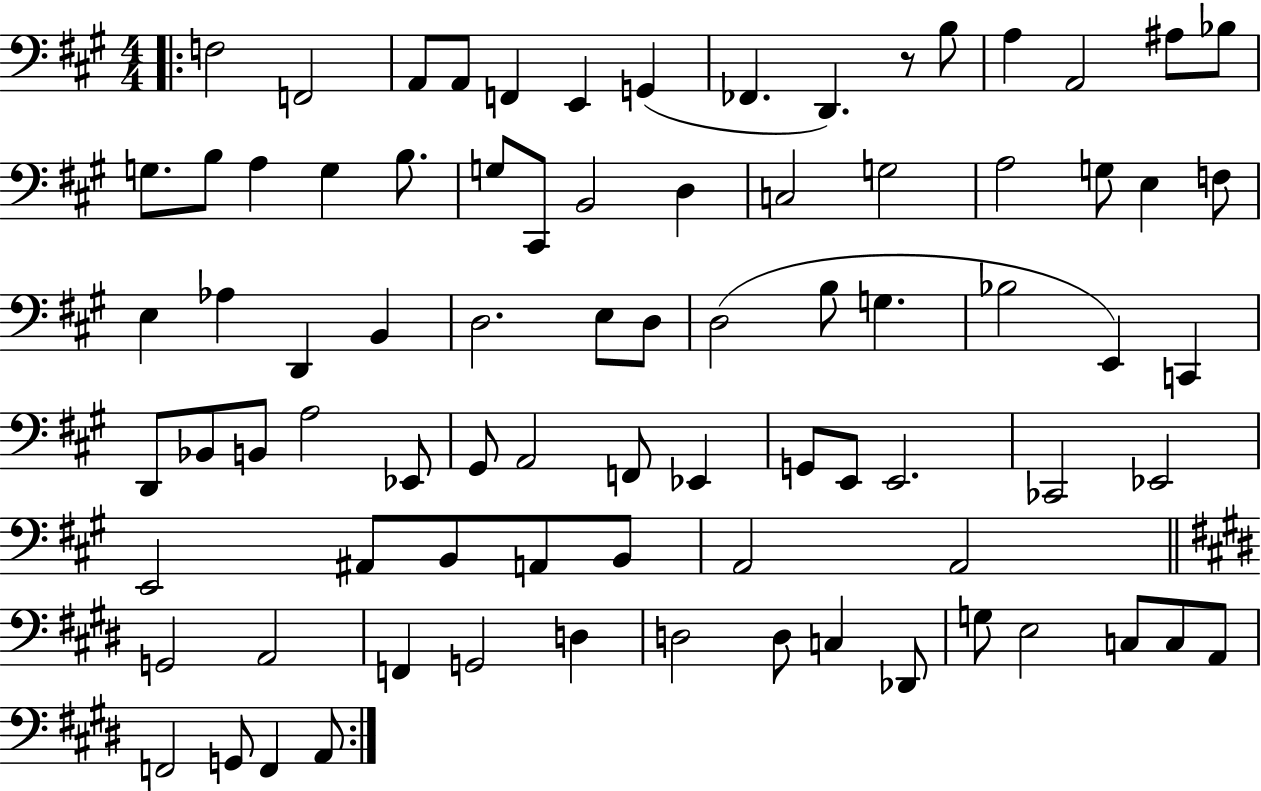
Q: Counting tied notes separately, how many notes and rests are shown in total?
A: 82